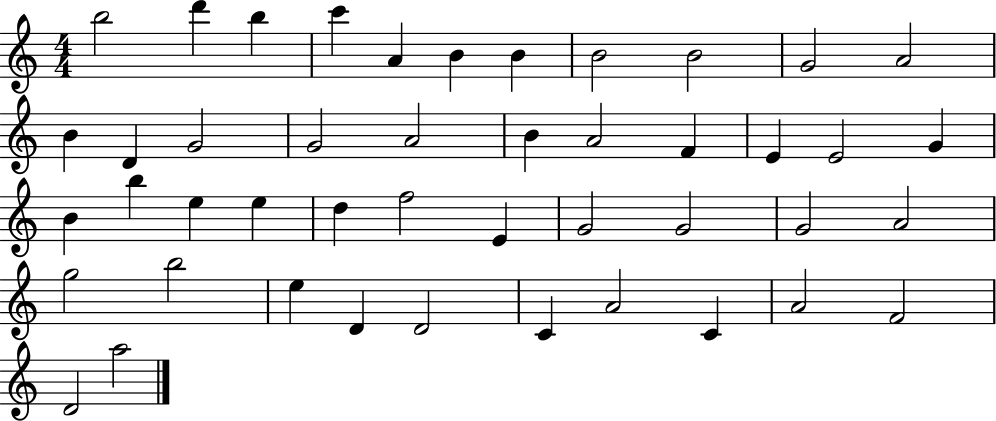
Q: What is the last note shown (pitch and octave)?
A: A5